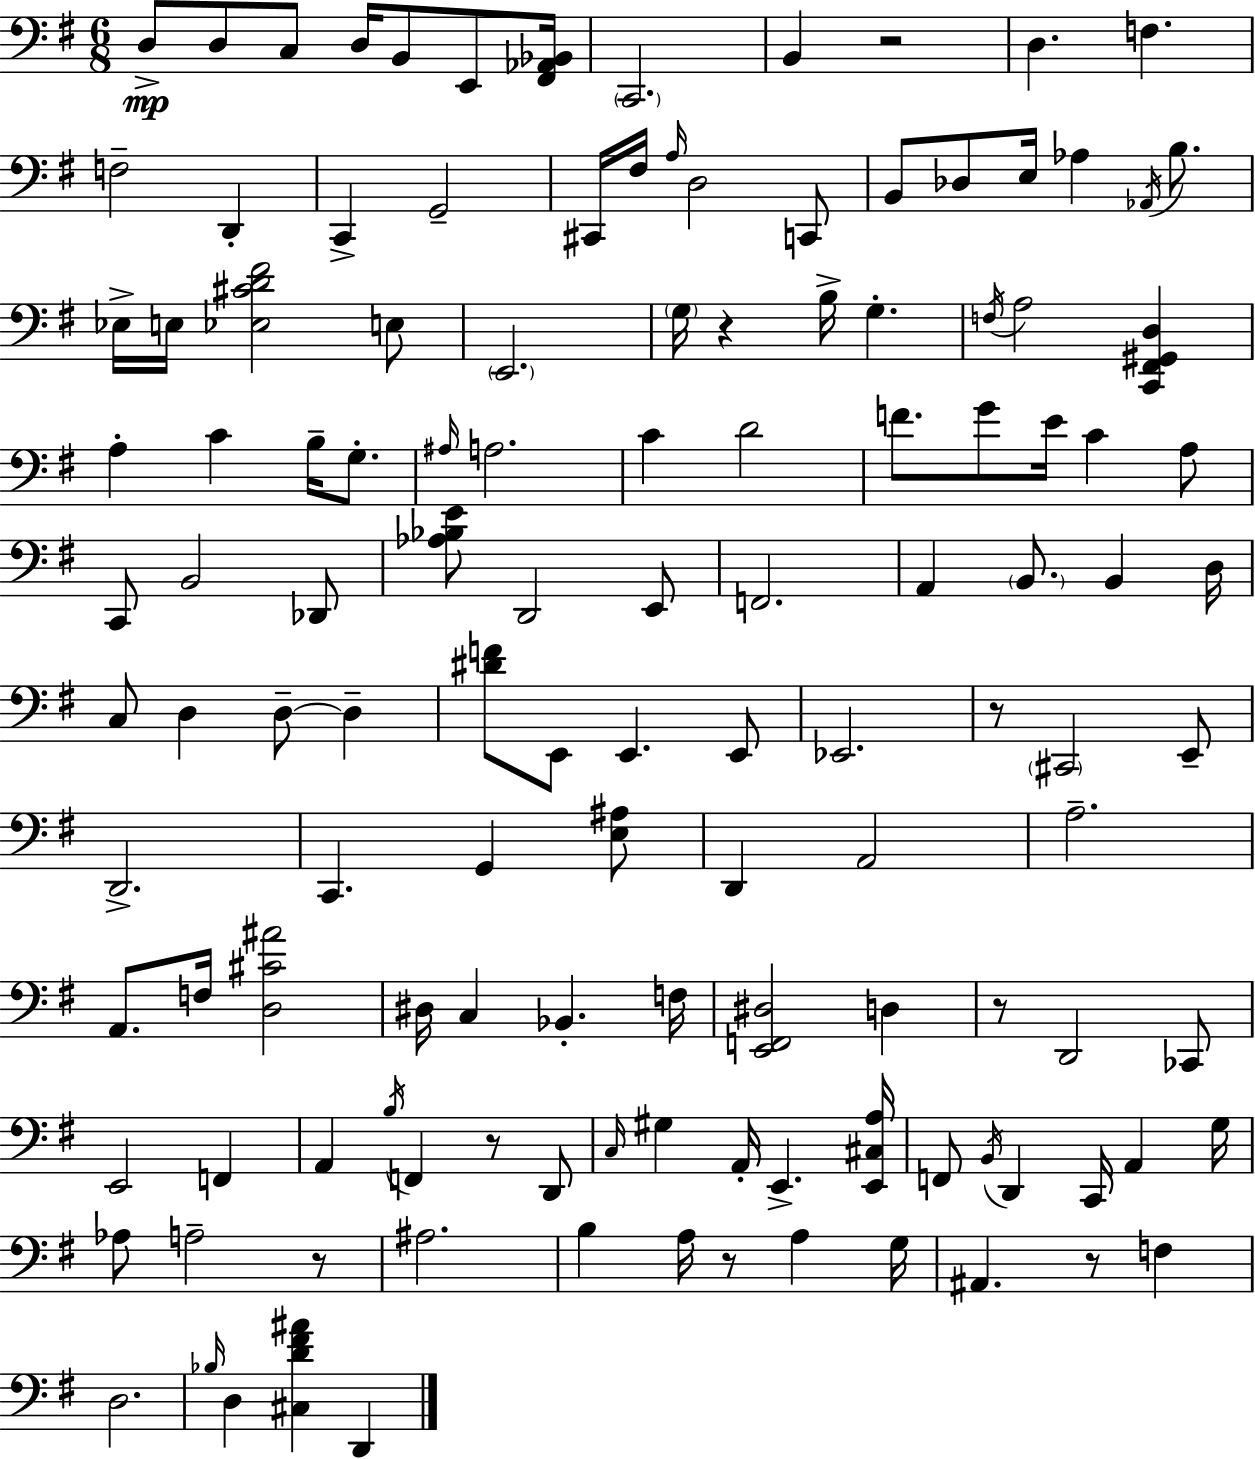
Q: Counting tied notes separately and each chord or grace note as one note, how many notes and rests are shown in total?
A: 129